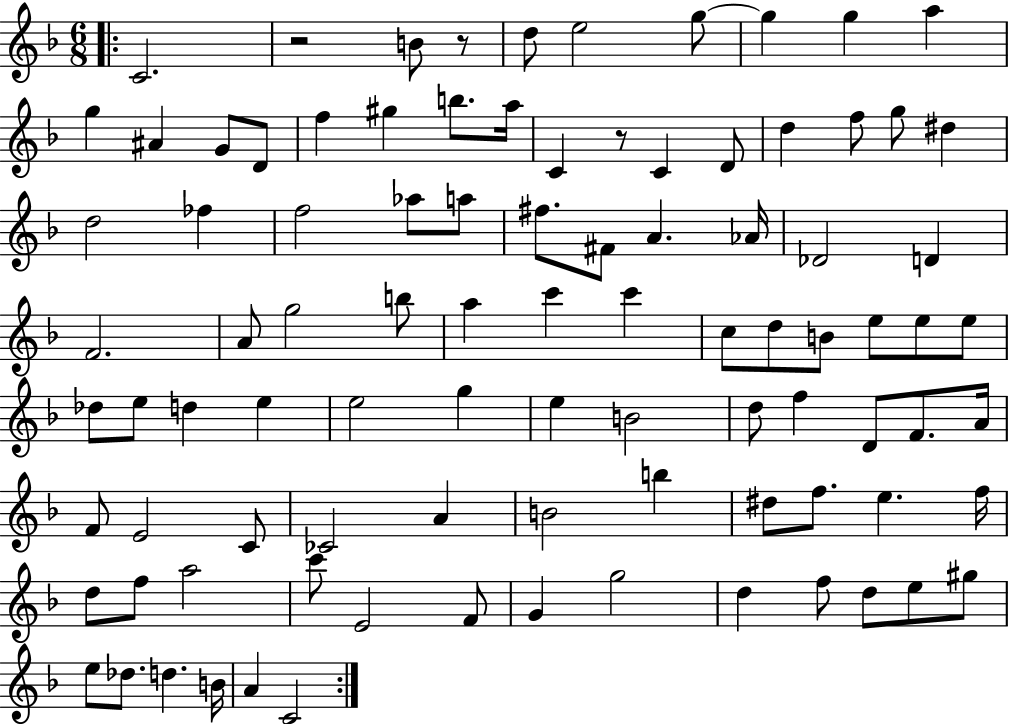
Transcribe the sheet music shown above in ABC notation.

X:1
T:
M:6/8
L:1/8
K:F
|: C6 | z4 =B z | d e4 g- | g2 g2 a2 |
g2 ^A2 G D | f2 ^g2 =b3/2 a/2 | C2 z C2 D | d2 f g ^d2 |
d4 _f2 | f4 _a =a | ^f3/2 ^F A3 _A/2 | _D4 =D2 |
F6 | A g4 =b | a2 c'2 c'2 | c d =B e e e |
_d e =d2 e2 | e4 g2 | e2 =B4 | d f2 D F3/2 A/2 |
F E4 C | _C4 A2 | =B4 =b2 | ^d f3/2 e3 f/2 |
d f a4 | c' E4 F | G2 g4 | d2 f d e ^g |
e _d3/2 =d3 =B/2 | A2 C4 :|